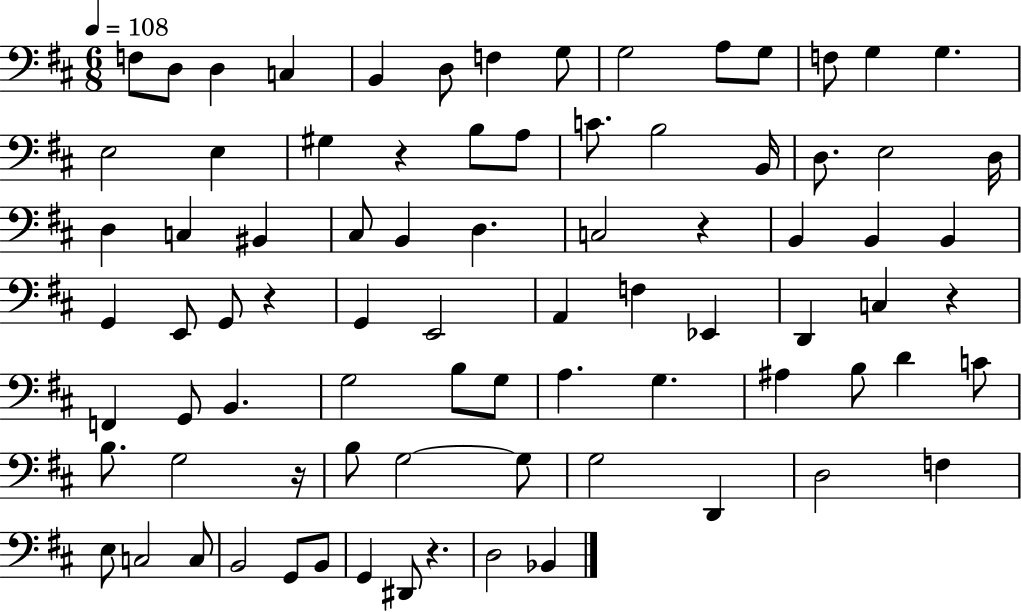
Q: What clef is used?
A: bass